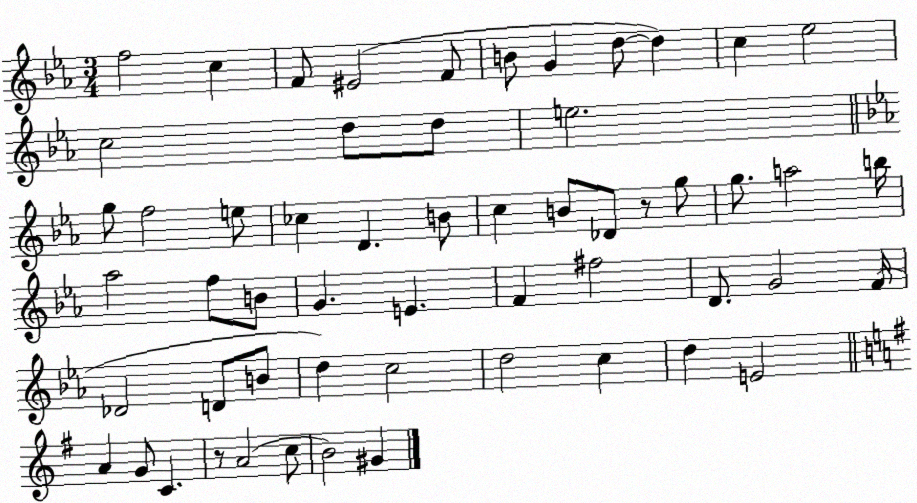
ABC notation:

X:1
T:
M:3/4
L:1/8
K:Eb
f4 c2 | F (^E4 F | =B G2 d- d2) | c2 e4 |
c4 d d | =e6 ||
K:Cm
g f4 =e | _c2 D3 =B | c2 =B _D z g | g3/2 =a4 =b/2 |
a4 f =B | G3 =E3 | F2 ^f4 | D3/2 G4 (F/2 |
_D4 =D =B | d2) c4 | d4 c2 | d2 =E4 ||
K:G
A2 G C3 | z (A4 c | B4) ^G2 |]